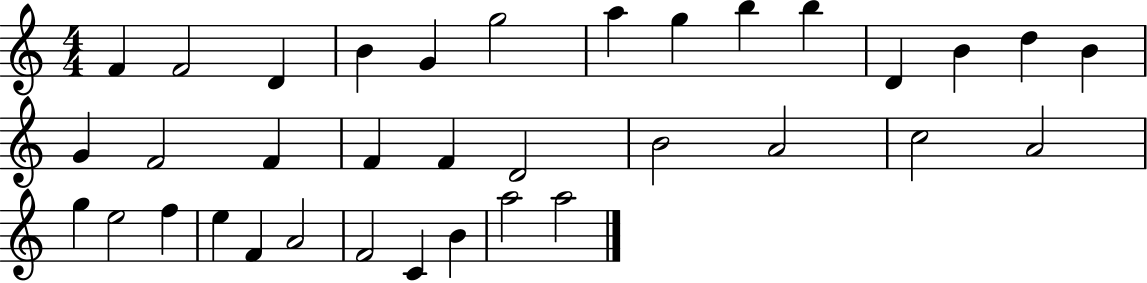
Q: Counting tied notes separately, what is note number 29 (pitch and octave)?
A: F4